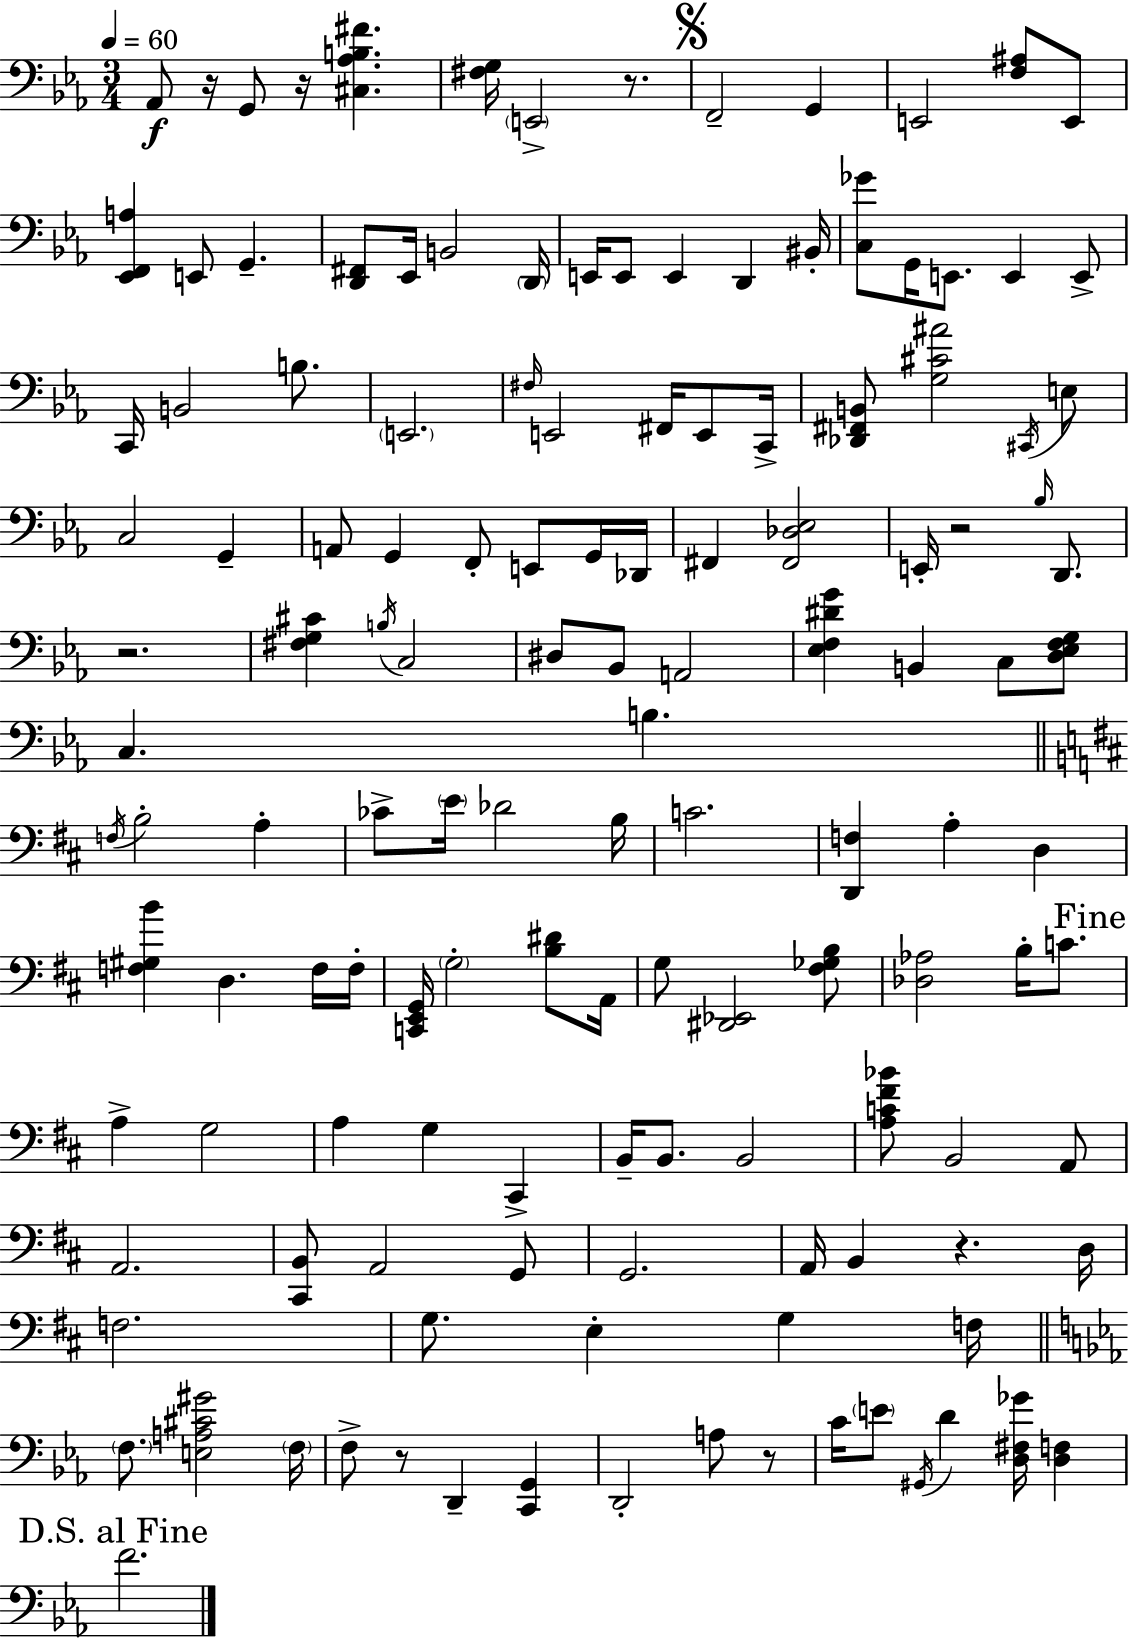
Ab2/e R/s G2/e R/s [C#3,Ab3,B3,F#4]/q. [F#3,G3]/s E2/h R/e. F2/h G2/q E2/h [F3,A#3]/e E2/e [Eb2,F2,A3]/q E2/e G2/q. [D2,F#2]/e Eb2/s B2/h D2/s E2/s E2/e E2/q D2/q B#2/s [C3,Gb4]/e G2/s E2/e. E2/q E2/e C2/s B2/h B3/e. E2/h. {F#3/s} E2/h F#2/s E2/e C2/s [Db2,F#2,B2]/e [G3,C#4,A#4]/h {C#2/s} E3/e C3/h G2/q A2/e G2/q F2/e E2/e G2/s Db2/s F#2/q [F#2,Db3,Eb3]/h E2/s R/h {Bb3/s} D2/e. R/h. [F#3,G3,C#4]/q {B3/s} C3/h D#3/e Bb2/e A2/h [Eb3,F3,D#4,G4]/q B2/q C3/e [D3,Eb3,F3,G3]/e C3/q. B3/q. {F3/s} B3/h A3/q Cb4/e E4/s Db4/h B3/s C4/h. [D2,F3]/q A3/q D3/q [F3,G#3,B4]/q D3/q. F3/s F3/s [C2,E2,G2]/s G3/h [B3,D#4]/e A2/s G3/e [D#2,Eb2]/h [F#3,Gb3,B3]/e [Db3,Ab3]/h B3/s C4/e. A3/q G3/h A3/q G3/q C#2/q B2/s B2/e. B2/h [A3,C4,F#4,Bb4]/e B2/h A2/e A2/h. [C#2,B2]/e A2/h G2/e G2/h. A2/s B2/q R/q. D3/s F3/h. G3/e. E3/q G3/q F3/s F3/e. [E3,A3,C#4,G#4]/h F3/s F3/e R/e D2/q [C2,G2]/q D2/h A3/e R/e C4/s E4/e {G#2/s} D4/q [D3,F#3,Gb4]/s [D3,F3]/q F4/h.